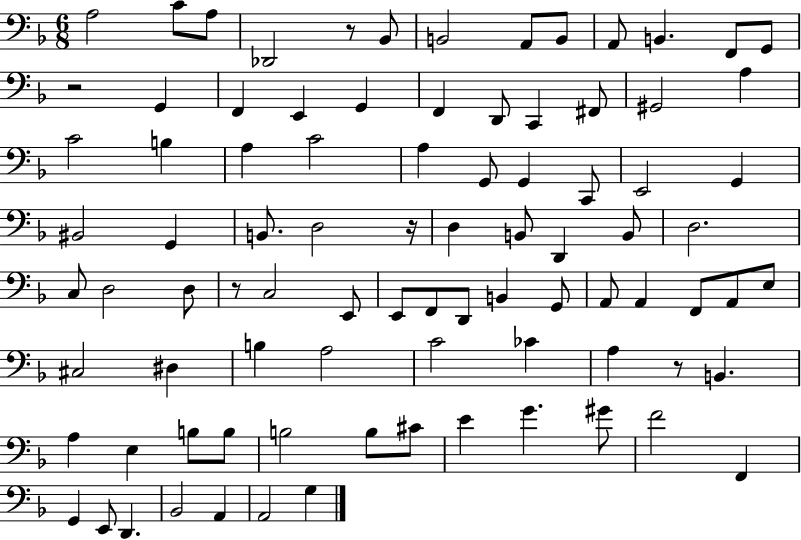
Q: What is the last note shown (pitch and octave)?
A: G3